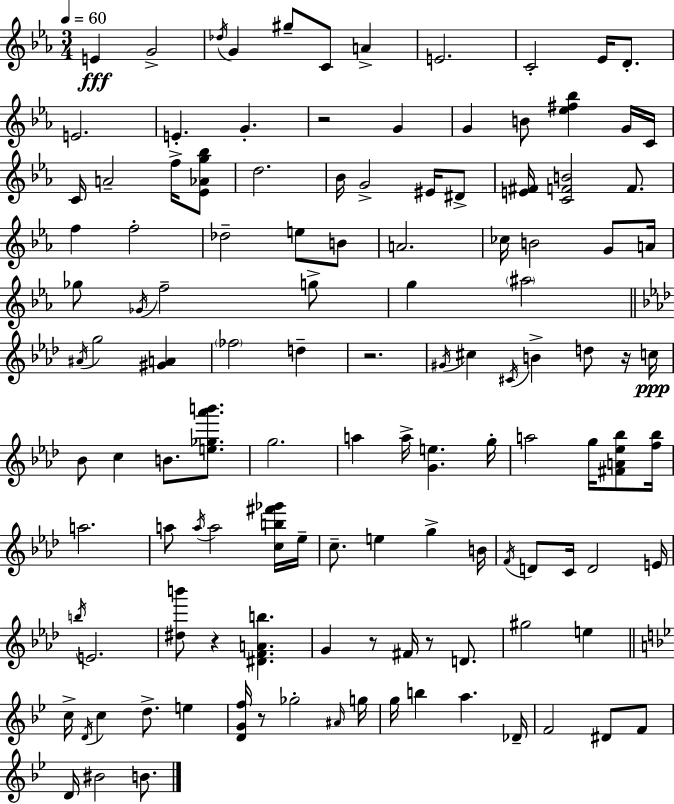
X:1
T:
M:3/4
L:1/8
Q:1/4=60
K:Eb
!fff!=E2 !accent!G4 | {/_d/2} G2 !tenuto!^g C !accent!=A2 | =E6 | .C4 E/2 .D3/2 |
=E6 | .=E3 .G3 | z4 G2 | G2 =B [e^f_b]2 G/2 C/2 |
C/2 !tenuto!=A4 !accent!f/2 [E_Agb] | d6 | B/2 !accent!G4 ^E/2 !accent!^D | [=E^F]/2 [C=F=B]4 =F3/2 |
f2 .f4 | !tenuto!_d4 =e =B | =A6 | _c/2 =B4 G =A/2 |
_g {/_G/2} !tenuto!f4 !accent!=g | g2 ^a4 ||
K:Ab
{/^A/2} g4 [^G=A]2 | _f4 !tenuto!=d2 | z6 | {/^G/2} ^c2 {/^C/2} !accent!=B2 =d z/2 !ppp!=c/2 |
B c2 =B3/2 [=e_ga'=b']3/2 | g6 | =a2 !accent!=a/2 [G=e]3 .g/2 | =a4 g/2 [^F=Aeb] [=fb]/2 |
=a6 | =a {/=a/2} =a4 [c=b^f'_g']/2 !tenuto!e/2 | !tenuto!c3/2 =e2 !accent!g2 =B/2 | {/F/2} =D C/2 =D4 =E/2 |
{/=b/2} =E6 | [^d=b'] z2 [^DF=A=b]3 | G2 z ^F/2 z =D3/2 | ^g4 =e2 ||
K:Bb
!accent!c/2 {/D/2} c2 !accent!d3/2 =e2 | [DGf]/2 z ._g4 {^A/2} =g/2 | g/2 =b2 a3 !tenuto!_D/2 | F4 ^D F |
D/2 ^B4 =B3/2 |]